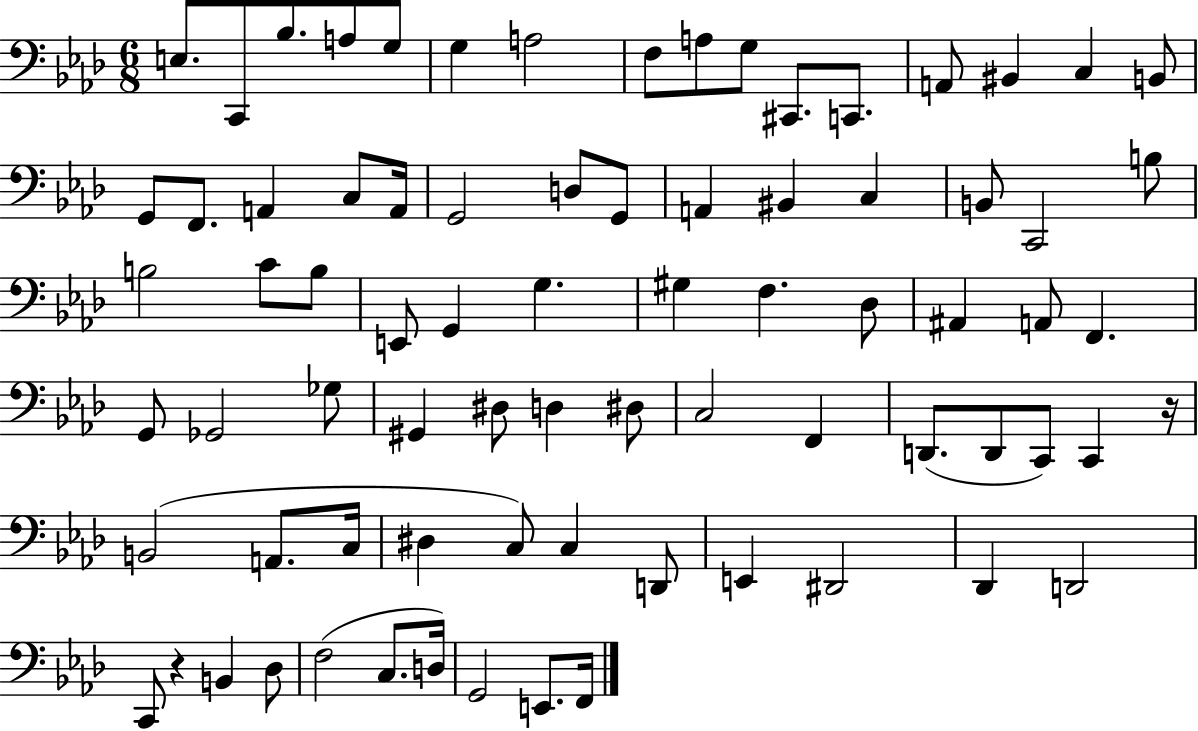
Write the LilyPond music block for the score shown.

{
  \clef bass
  \numericTimeSignature
  \time 6/8
  \key aes \major
  e8. c,8 bes8. a8 g8 | g4 a2 | f8 a8 g8 cis,8. c,8. | a,8 bis,4 c4 b,8 | \break g,8 f,8. a,4 c8 a,16 | g,2 d8 g,8 | a,4 bis,4 c4 | b,8 c,2 b8 | \break b2 c'8 b8 | e,8 g,4 g4. | gis4 f4. des8 | ais,4 a,8 f,4. | \break g,8 ges,2 ges8 | gis,4 dis8 d4 dis8 | c2 f,4 | d,8.( d,8 c,8) c,4 r16 | \break b,2( a,8. c16 | dis4 c8) c4 d,8 | e,4 dis,2 | des,4 d,2 | \break c,8 r4 b,4 des8 | f2( c8. d16) | g,2 e,8. f,16 | \bar "|."
}